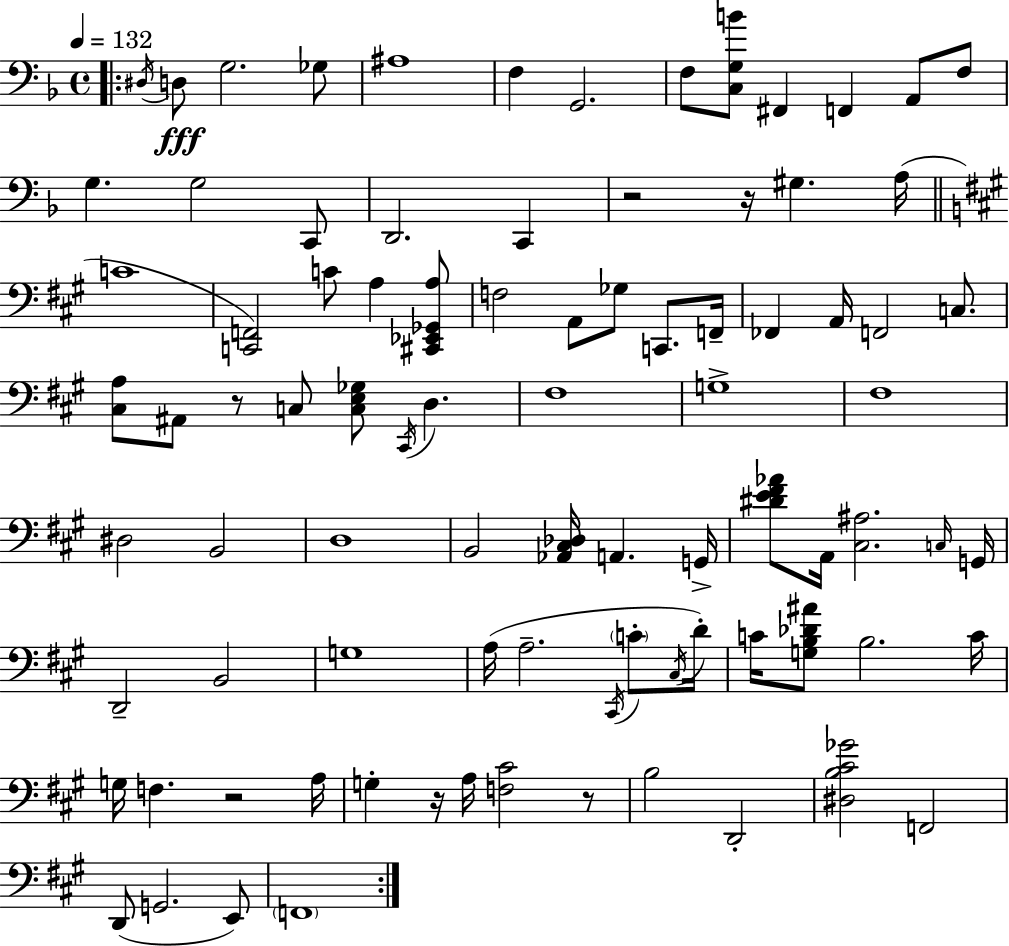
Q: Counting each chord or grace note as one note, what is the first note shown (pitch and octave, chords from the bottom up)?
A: D#3